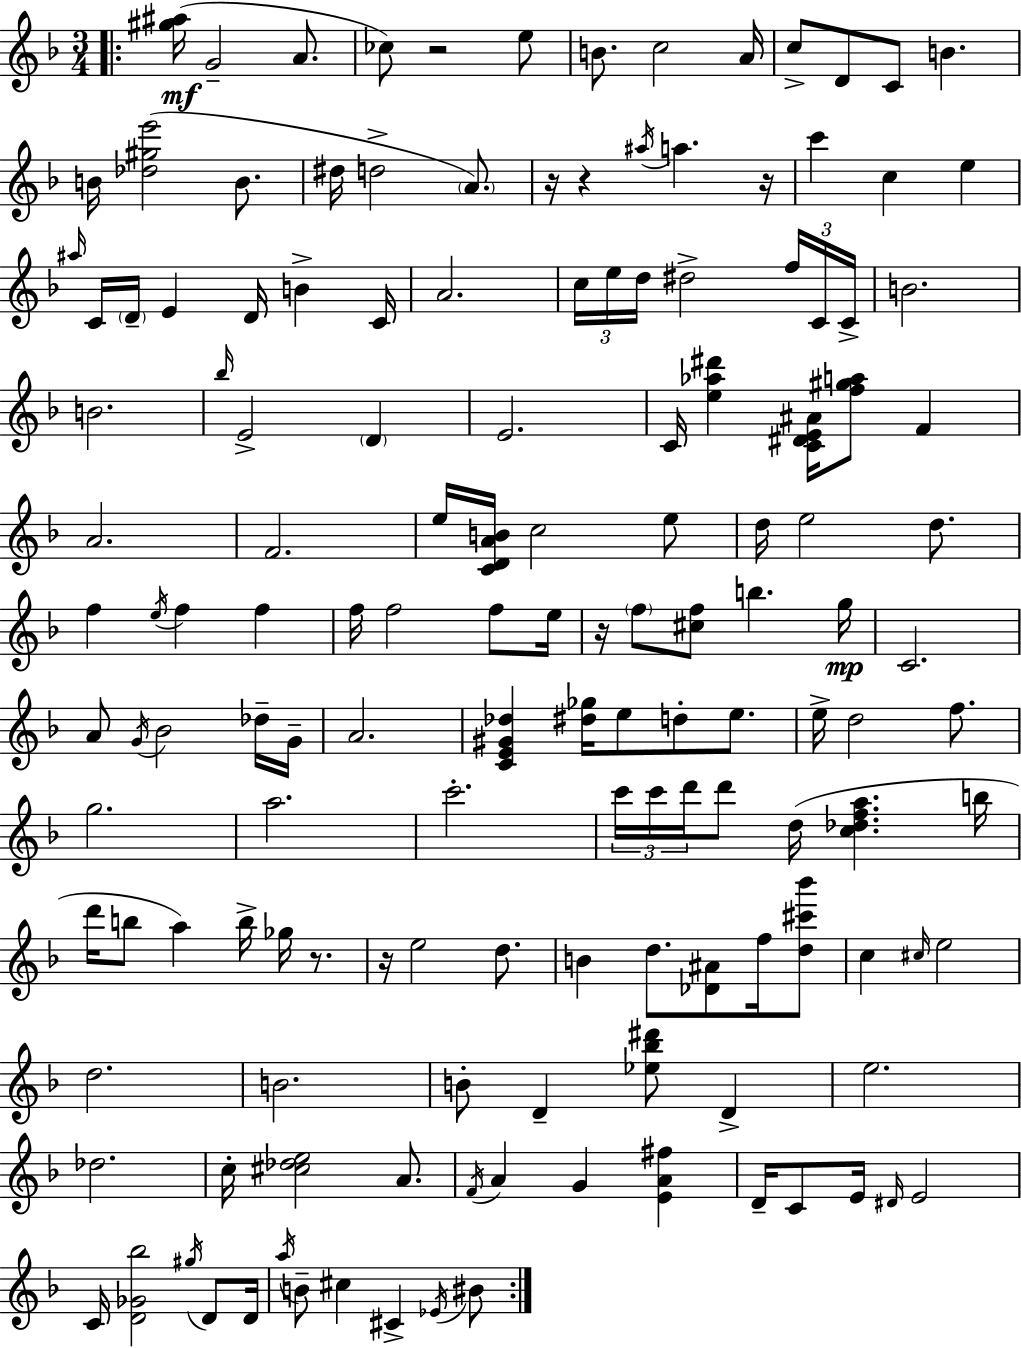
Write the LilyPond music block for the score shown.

{
  \clef treble
  \numericTimeSignature
  \time 3/4
  \key d \minor
  \repeat volta 2 { \bar ".|:" <gis'' ais''>16(\mf g'2-- a'8. | ces''8) r2 e''8 | b'8. c''2 a'16 | c''8-> d'8 c'8 b'4. | \break b'16 <des'' gis'' e'''>2( b'8. | dis''16 d''2-> \parenthesize a'8.) | r16 r4 \acciaccatura { ais''16 } a''4. r16 | c'''4 c''4 e''4 | \break \grace { ais''16 } c'16 \parenthesize d'16-- e'4 d'16 b'4-> c'16 | a'2. | \tuplet 3/2 { c''16 e''16 d''16 } dis''2-> \tuplet 3/2 { f''16 c'16 c'16-> } | b'2. | \break b'2. | \grace { bes''16 } e'2-> \parenthesize d'4 | e'2. | c'16 <e'' aes'' dis'''>4 <c' dis' e' ais'>16 <f'' gis'' a''>8 f'4 | \break a'2. | f'2. | e''16 <c' d' a' b'>16 c''2 e''8 | d''16 e''2 d''8. | \break f''4 \acciaccatura { e''16 } f''4 f''4 | f''16 f''2 f''8 e''16 | r16 \parenthesize f''8 <cis'' f''>8 b''4. g''16\mp | c'2. | \break a'8 \acciaccatura { g'16 } bes'2 des''16-- g'16-- | a'2. | <c' e' gis' des''>4 <dis'' ges''>16 e''8 d''8-. e''8. | e''16-> d''2 f''8. | \break g''2. | a''2. | c'''2.-. | \tuplet 3/2 { c'''16 c'''16 d'''16 } d'''8 d''16( <c'' des'' f'' a''>4. b''16 | \break d'''16 b''8 a''4) b''16-> ges''16 r8. | r16 e''2 d''8. | b'4 d''8. <des' ais'>8 f''16 <d'' cis''' bes'''>8 | c''4 \grace { cis''16 } e''2 | \break d''2. | b'2. | b'8-. d'4-- <ees'' bes'' dis'''>8 d'4-> | e''2. | \break des''2. | c''16-. <cis'' des'' e''>2 a'8. | \acciaccatura { f'16 } a'4 g'4 <e' a' fis''>4 | d'16-- c'8 e'16 \grace { dis'16 } e'2 | \break c'16 <d' ges' bes''>2 \acciaccatura { gis''16 } d'8 d'16 | \acciaccatura { a''16 } b'8-- cis''4 cis'4-> \acciaccatura { ees'16 } bis'8 | }
}